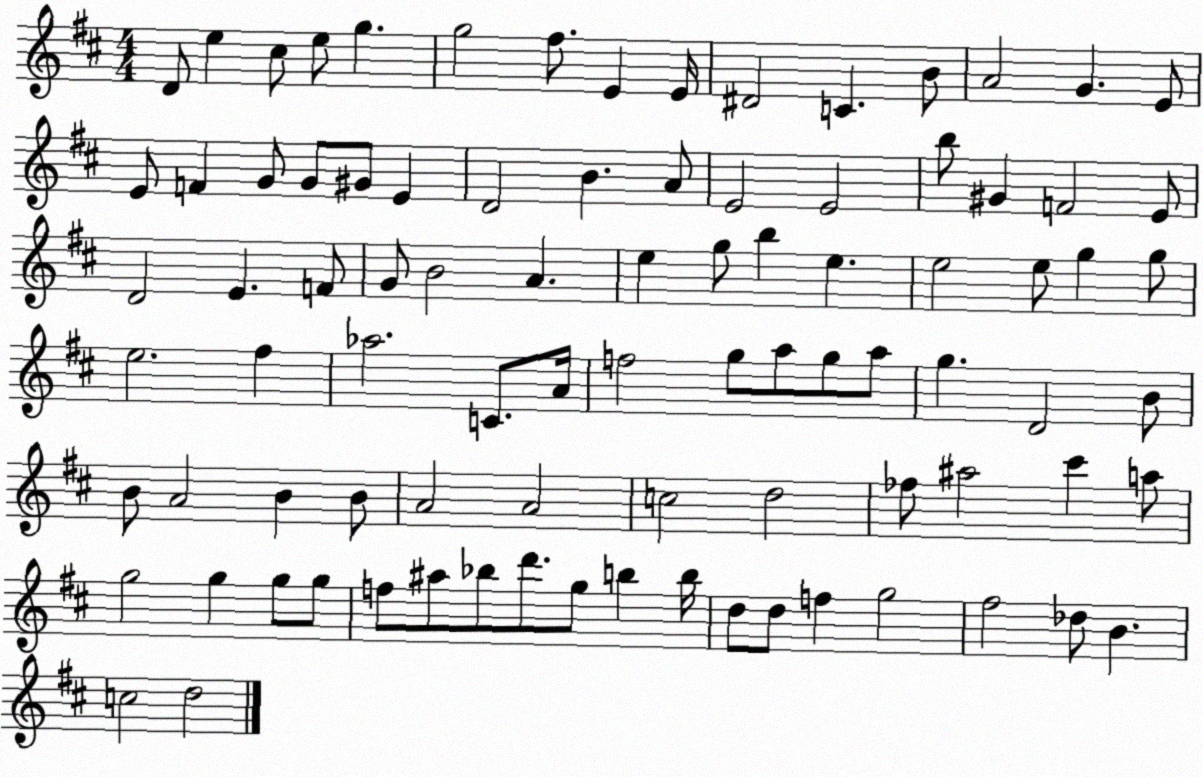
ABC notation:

X:1
T:
M:4/4
L:1/8
K:D
D e2 c e g3 | g4 f3/2 E2 E/2 | ^D4 =C3 B | A4 G3 E |
E =F2 G G ^G E2 | D4 B3 A | E4 E4 | b ^G2 =F4 E |
D4 E3 =F | G B4 A3 | e2 g b2 e3 | e4 e g2 g |
e6 f2 | _a6 =C3/2 =A/2 | =f4 g a g a | g3 D4 B |
B A4 B2 B | A4 A4 | =c4 d4 | _f ^a4 c'2 =a |
g4 g2 g g | =f ^a _b d'3/2 g =b2 =b/2 | d d =f2 g4 | f4 _d B3 |
=c4 d4 |]